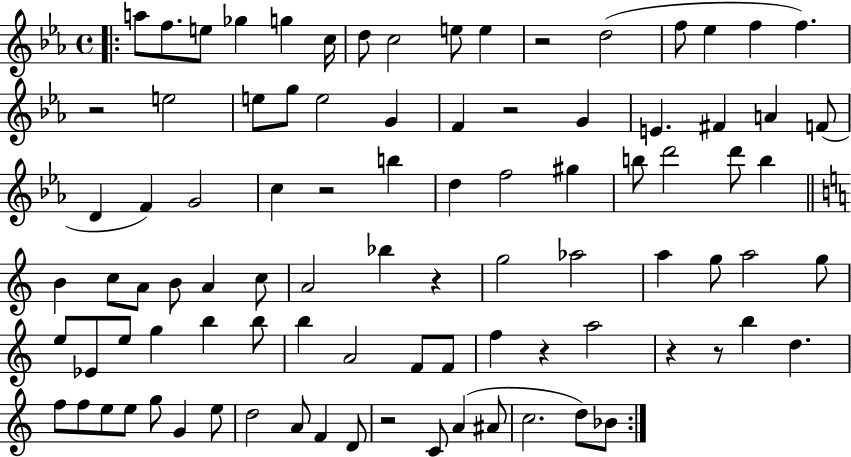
A5/e F5/e. E5/e Gb5/q G5/q C5/s D5/e C5/h E5/e E5/q R/h D5/h F5/e Eb5/q F5/q F5/q. R/h E5/h E5/e G5/e E5/h G4/q F4/q R/h G4/q E4/q. F#4/q A4/q F4/e D4/q F4/q G4/h C5/q R/h B5/q D5/q F5/h G#5/q B5/e D6/h D6/e B5/q B4/q C5/e A4/e B4/e A4/q C5/e A4/h Bb5/q R/q G5/h Ab5/h A5/q G5/e A5/h G5/e E5/e Eb4/e E5/e G5/q B5/q B5/e B5/q A4/h F4/e F4/e F5/q R/q A5/h R/q R/e B5/q D5/q. F5/e F5/e E5/e E5/e G5/e G4/q E5/e D5/h A4/e F4/q D4/e R/h C4/e A4/q A#4/e C5/h. D5/e Bb4/e